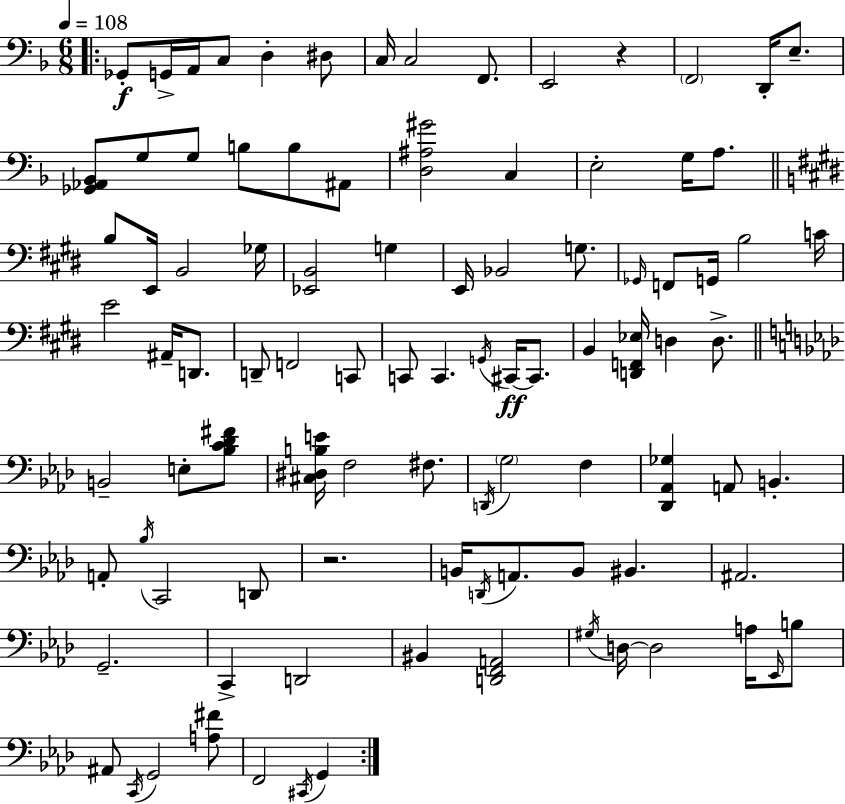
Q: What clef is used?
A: bass